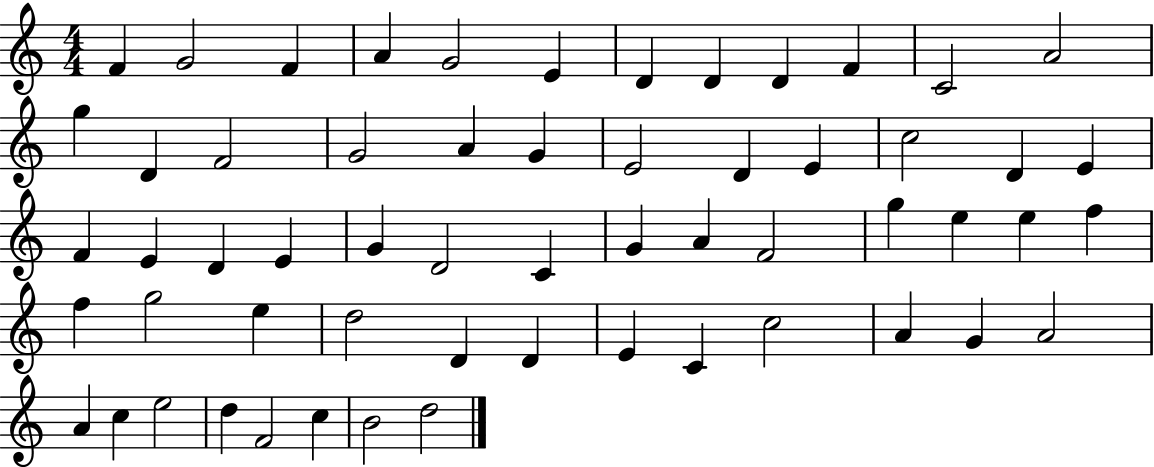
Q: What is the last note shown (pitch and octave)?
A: D5